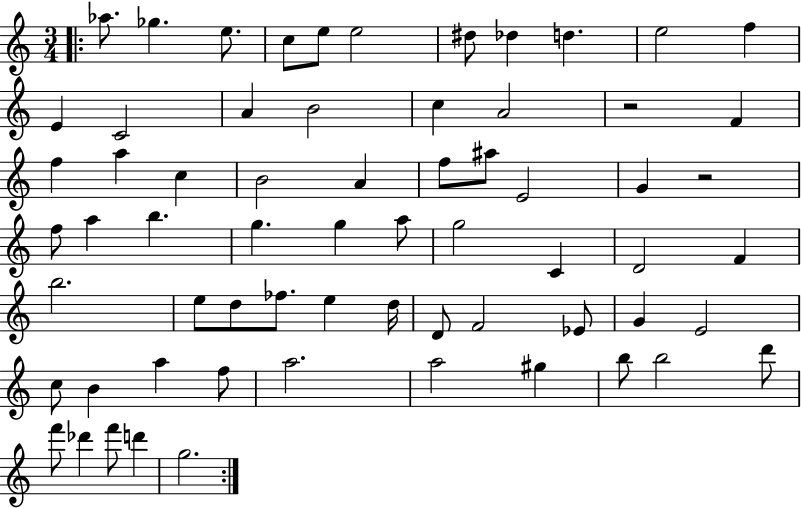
X:1
T:
M:3/4
L:1/8
K:C
|: _a3/2 _g3 e3/2 | c e e4 | ^d _d2 =d3 | e4 f2 |
E2 C4 | A2 B4 | c2 A4 | z4 F2 |
f2 a2 c2 | B4 A2 | f ^a E4 | G2 z4 |
f a2 b3 | g3 g2 a | g4 C2 | D4 F2 |
b6 | e d _f3/2 e2 d/2 | D F4 _E | G2 E4 |
c B2 a2 f | a6 | a4 ^g2 | b b4 d' |
f' _d'2 f' =d'2 | g6 :|